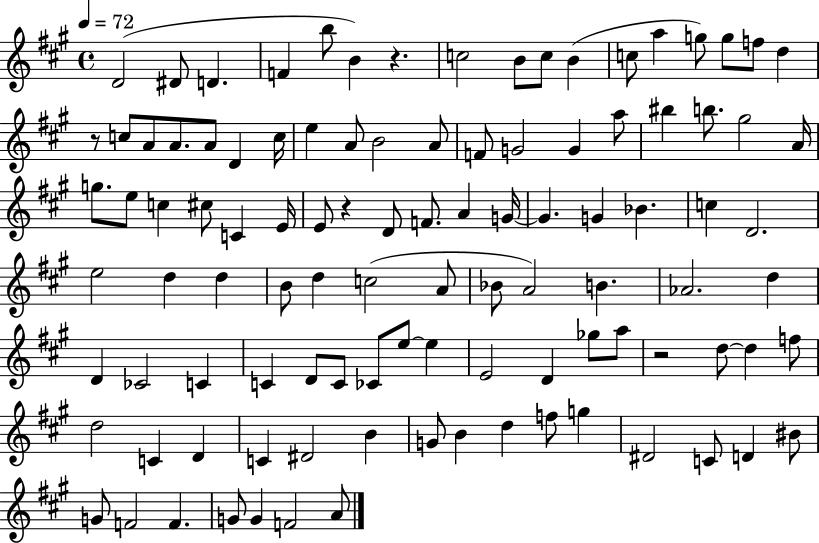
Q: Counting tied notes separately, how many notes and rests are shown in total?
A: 104